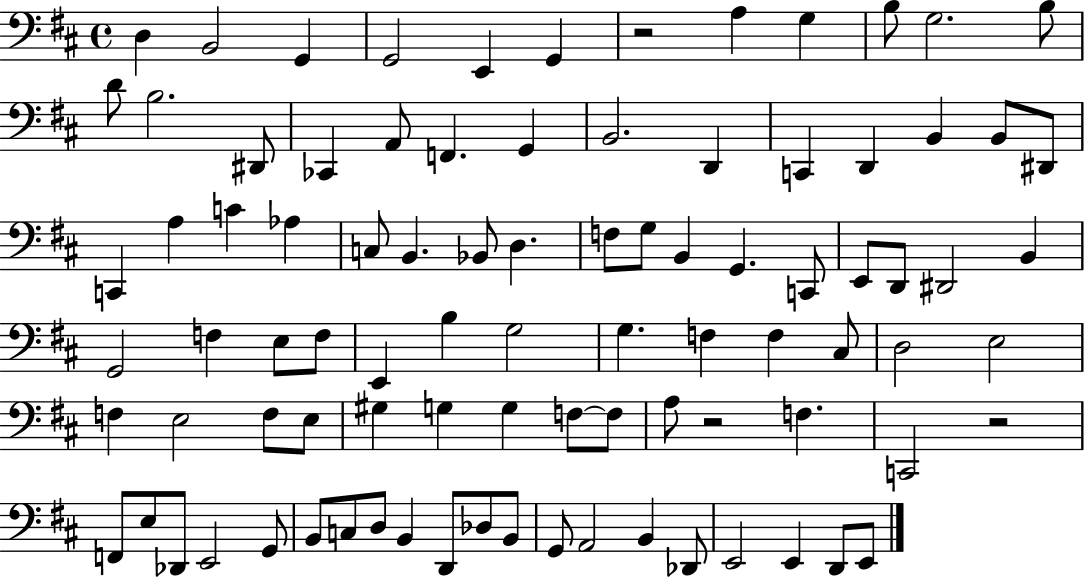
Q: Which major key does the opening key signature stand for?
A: D major